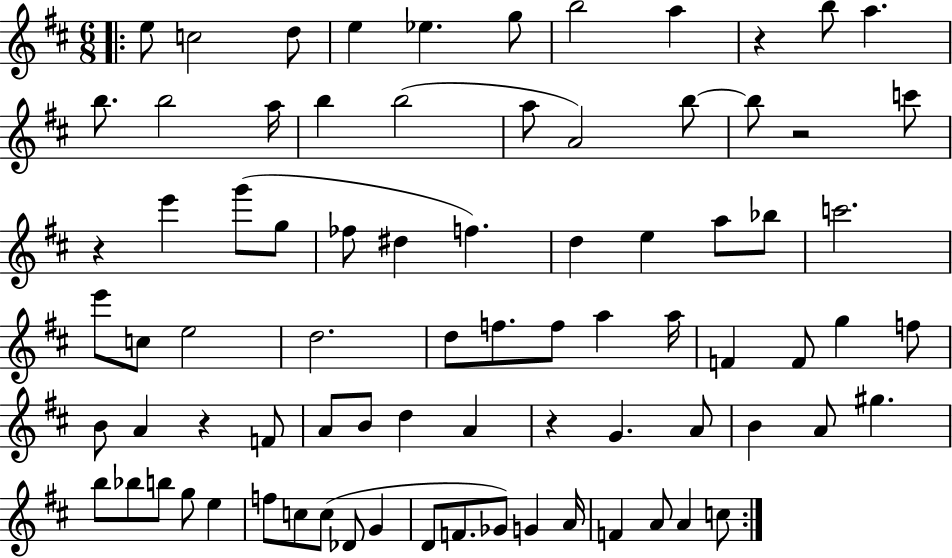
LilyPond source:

{
  \clef treble
  \numericTimeSignature
  \time 6/8
  \key d \major
  \repeat volta 2 { \bar ".|:" e''8 c''2 d''8 | e''4 ees''4. g''8 | b''2 a''4 | r4 b''8 a''4. | \break b''8. b''2 a''16 | b''4 b''2( | a''8 a'2) b''8~ | b''8 r2 c'''8 | \break r4 e'''4 g'''8( g''8 | fes''8 dis''4 f''4.) | d''4 e''4 a''8 bes''8 | c'''2. | \break e'''8 c''8 e''2 | d''2. | d''8 f''8. f''8 a''4 a''16 | f'4 f'8 g''4 f''8 | \break b'8 a'4 r4 f'8 | a'8 b'8 d''4 a'4 | r4 g'4. a'8 | b'4 a'8 gis''4. | \break b''8 bes''8 b''8 g''8 e''4 | f''8 c''8 c''8( des'8 g'4 | d'8 f'8. ges'8) g'4 a'16 | f'4 a'8 a'4 c''8 | \break }
}